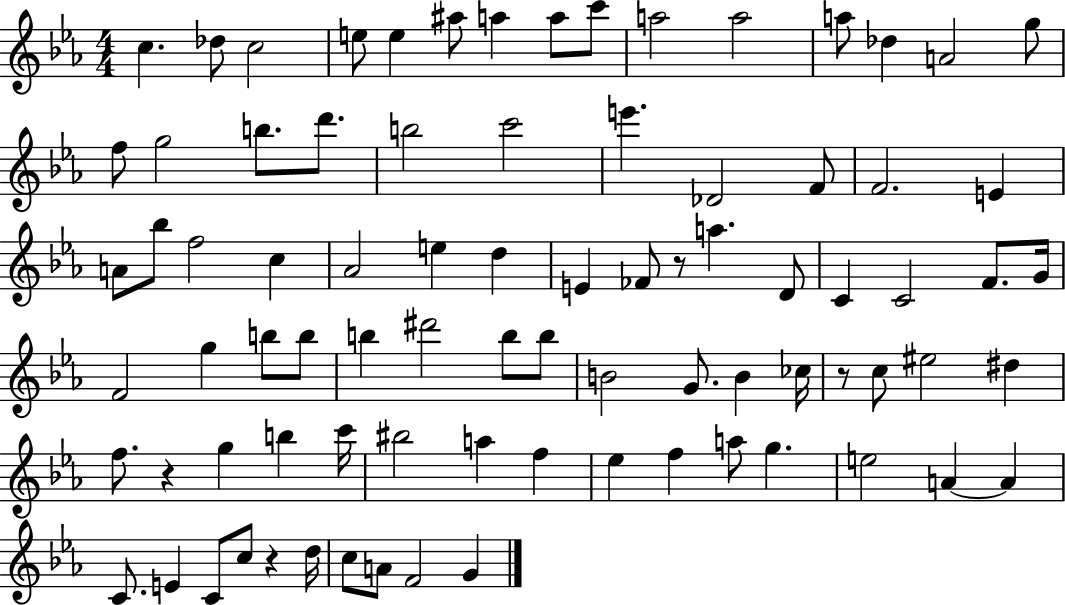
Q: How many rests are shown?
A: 4